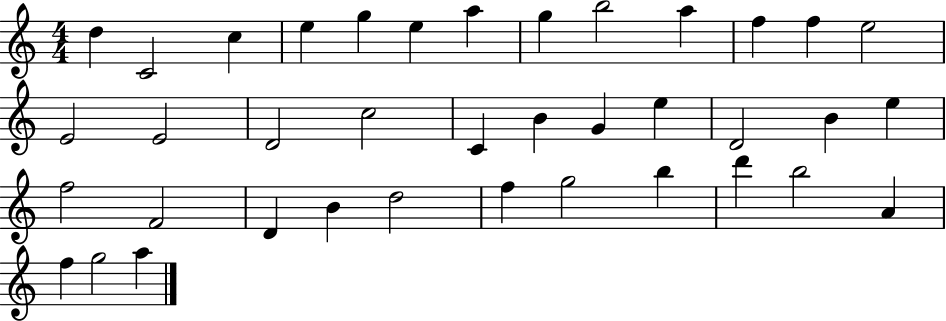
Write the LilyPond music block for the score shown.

{
  \clef treble
  \numericTimeSignature
  \time 4/4
  \key c \major
  d''4 c'2 c''4 | e''4 g''4 e''4 a''4 | g''4 b''2 a''4 | f''4 f''4 e''2 | \break e'2 e'2 | d'2 c''2 | c'4 b'4 g'4 e''4 | d'2 b'4 e''4 | \break f''2 f'2 | d'4 b'4 d''2 | f''4 g''2 b''4 | d'''4 b''2 a'4 | \break f''4 g''2 a''4 | \bar "|."
}